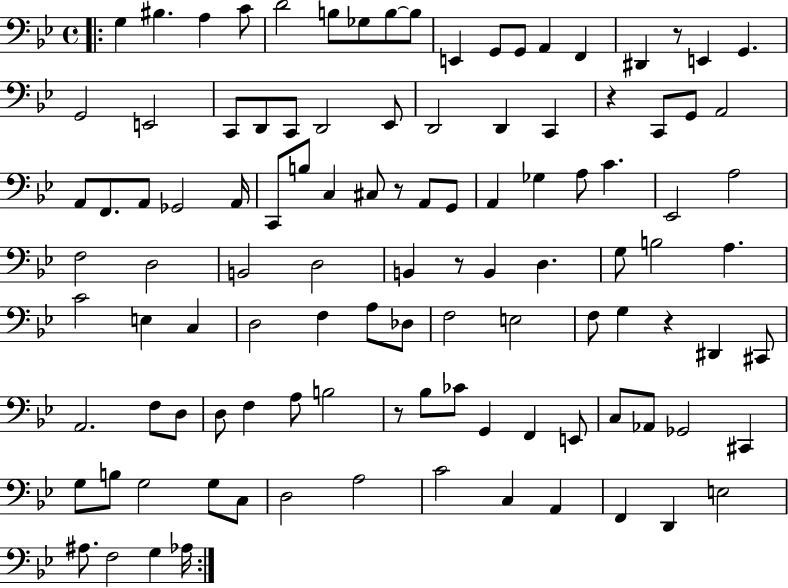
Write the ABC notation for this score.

X:1
T:
M:C
L:1/8
K:Bb clef=bass
|: G,2 ^B,3 A,2 C | D4 =B, _G, =B,- =B, | =E,,2 G,, G,, A,,2 F,,2 | ^D,,2 z =E,,2 G,,3 |
G,,4 =E,,4 | C,, D,, C,, D,,4 E,, | D,,4 D,,2 C,,2 | z2 C,, G,, A,,4 |
A,, F,,3/2 A,, _G,,4 A,,/2 | C,, =B, C,2 ^C, z A,, G,, | A,,2 _G,2 A, C3 | E,,4 A,4 |
F,4 D,4 | =B,,4 D,4 | =B,,2 z =B,,2 D,3 | G, =B,4 A,3 |
C4 =E,2 C,2 | D,4 F,2 A, _D, | F,4 =E,4 | F, G,2 z2 ^D,,2 ^C,, |
A,,6 F, D, | D, F,2 A, =B,4 | z B, _C G,,2 F,,2 =E,, | C, _A,, _G,,4 ^C,,2 |
G, =B, G,4 G, C, | D,4 A,4 | C4 C,2 A,,2 | F,,2 D,,2 =E,4 |
^A,3/2 F,4 G,2 _A,/2 :|